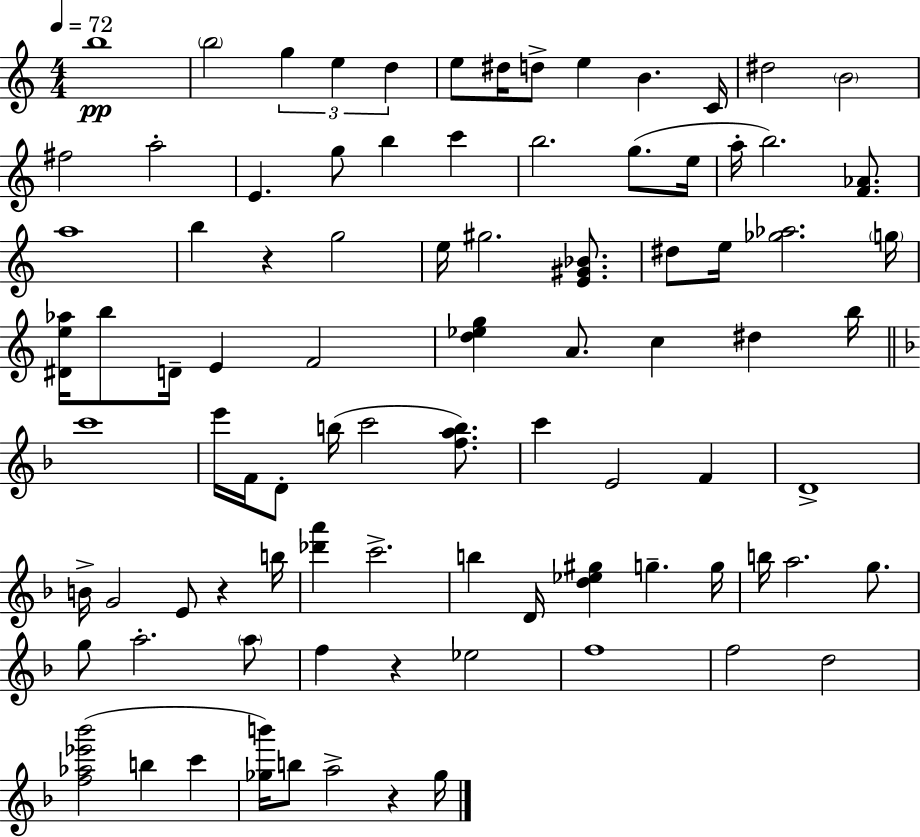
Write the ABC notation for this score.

X:1
T:
M:4/4
L:1/8
Q:1/4=72
K:Am
!pp!b8 | b4 (3g2 e2 d2 | e ^d/2 !accent!=d e2 B3 C/2 | ^d4 B4 |
^f4 .a4 | E3 g b2 c'2 | b6 (g3/2 e/2 | .a/2 b6) [F_A]3/2 |
a8 | b2 z2 g4 | e/2 ^g6 [E^G_B]3/2 | ^d e/2 [_g_a]6 =g/2 |
[^De_a]/2 b !tenuto!=D/2 E2 F4 | [d_eg]2 A3/2 c2 ^d2 b/2 ||
K:F
c'8 | e'/2 F/2 .D (=b/2 c'4 [fa=b]3/2) | c'2 E4 F2 | !accent!D8 |
!accent!=B/2 G4 E z2 =b/2 | [_d'a']2 !accent!c'6 | =b2 D/2 [d_e^g]2 !tenuto!=g3 =g/2 | =b/2 a6 g3/2 |
g .a6 a | f2 z2 _e4 | f8 | f4 d4 |
([f_a_e'b']4 =b2 c'2 | [_g=b']/2) =b !accent!a4 z2 _g/2 |]